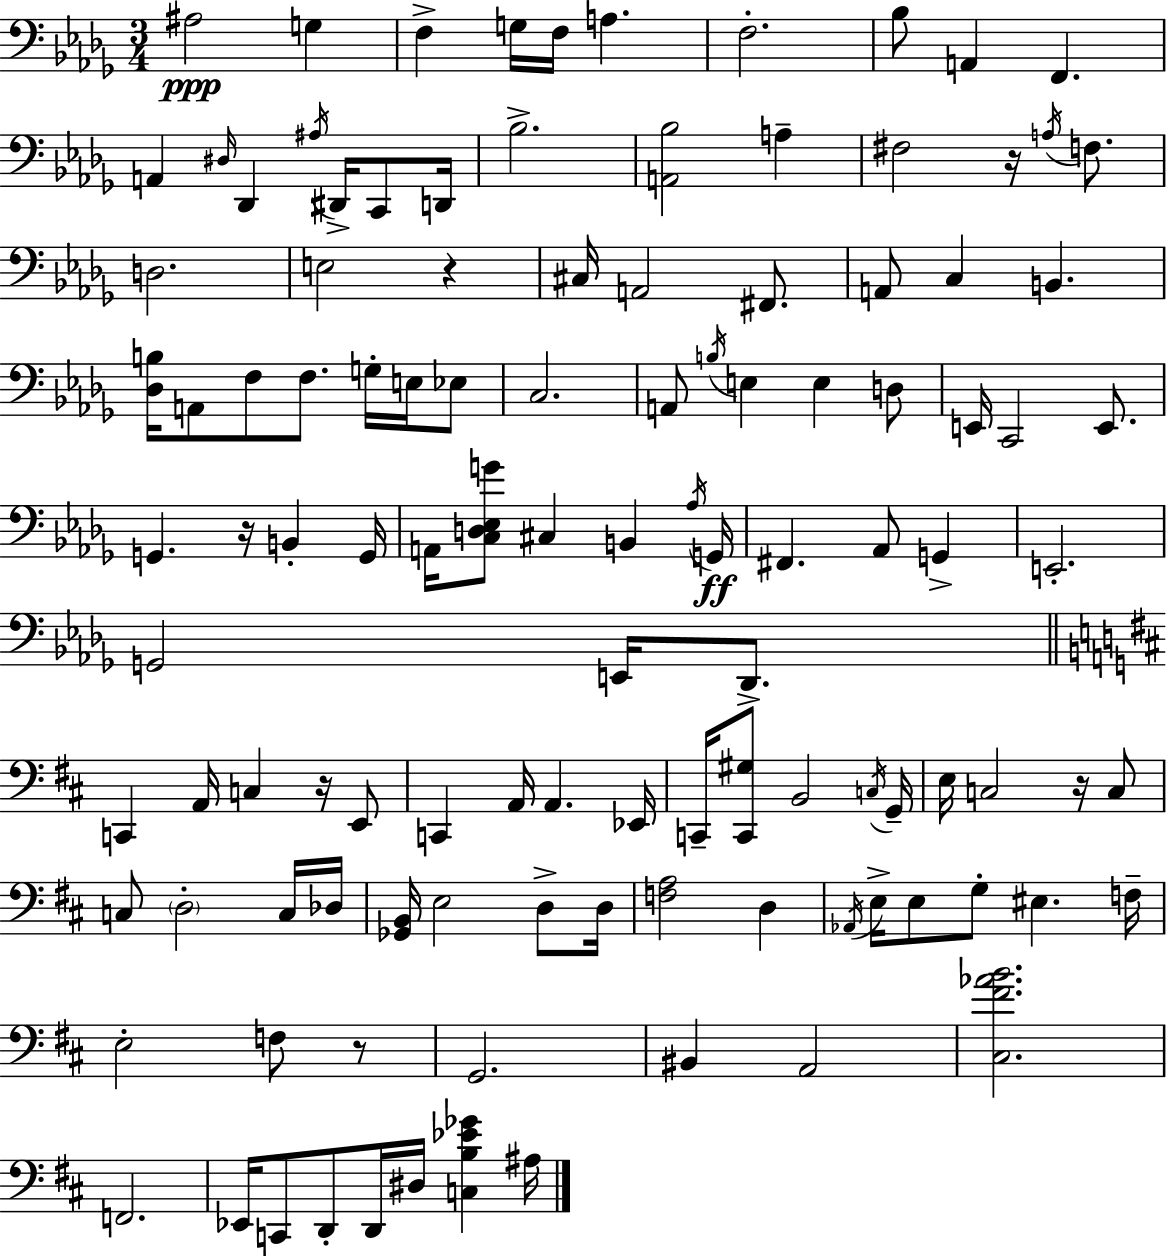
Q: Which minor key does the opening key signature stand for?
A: Bb minor